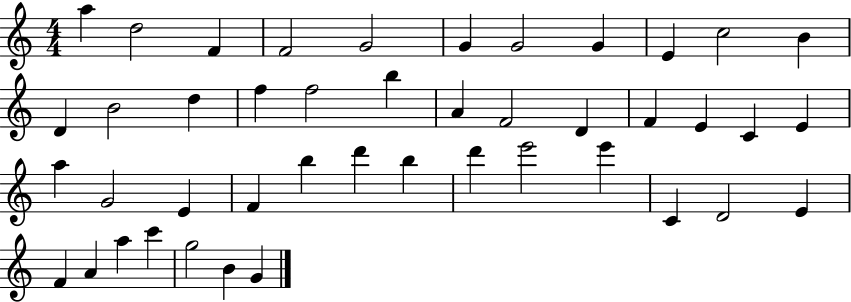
A5/q D5/h F4/q F4/h G4/h G4/q G4/h G4/q E4/q C5/h B4/q D4/q B4/h D5/q F5/q F5/h B5/q A4/q F4/h D4/q F4/q E4/q C4/q E4/q A5/q G4/h E4/q F4/q B5/q D6/q B5/q D6/q E6/h E6/q C4/q D4/h E4/q F4/q A4/q A5/q C6/q G5/h B4/q G4/q